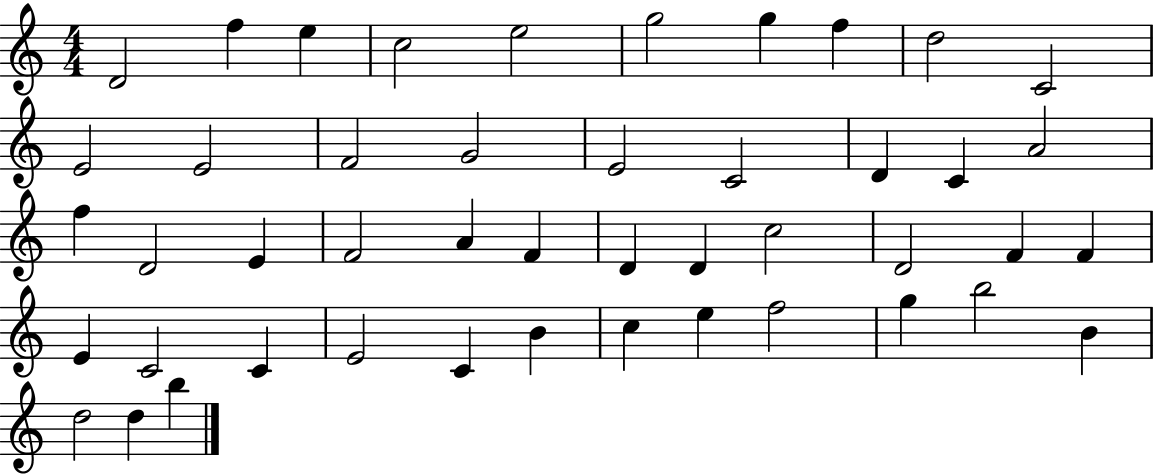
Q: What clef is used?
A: treble